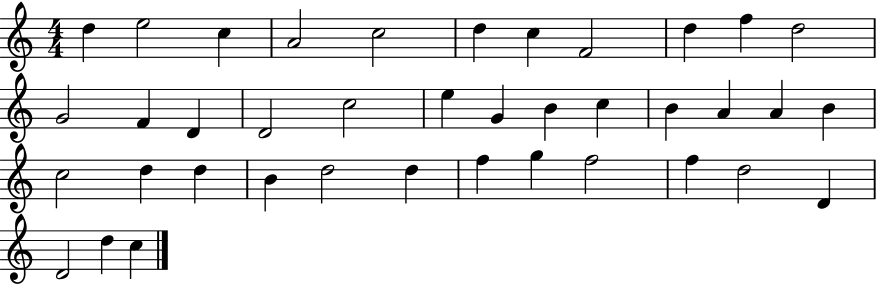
D5/q E5/h C5/q A4/h C5/h D5/q C5/q F4/h D5/q F5/q D5/h G4/h F4/q D4/q D4/h C5/h E5/q G4/q B4/q C5/q B4/q A4/q A4/q B4/q C5/h D5/q D5/q B4/q D5/h D5/q F5/q G5/q F5/h F5/q D5/h D4/q D4/h D5/q C5/q